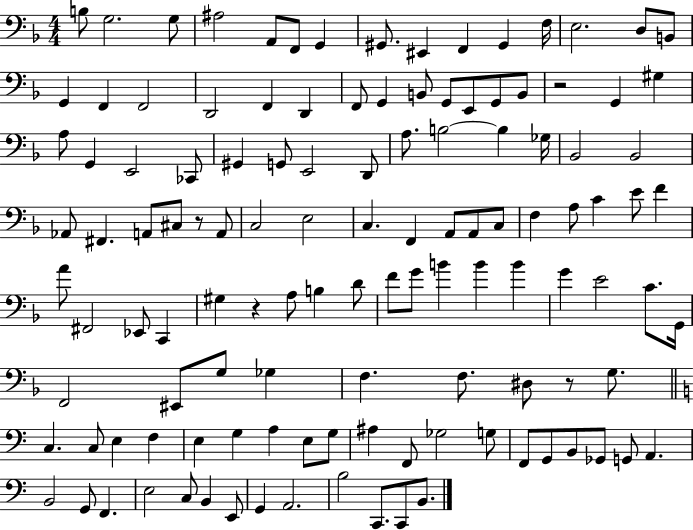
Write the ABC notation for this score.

X:1
T:
M:4/4
L:1/8
K:F clef=bass
=B, G,6 G, | ^A,4 =A,, F,, G,,2 | ^G,,3/2 ^E,,2 F,,2 ^G,,2 F,/2 | E,6 D, =B,, |
G,,2 F,,2 F,,4 | D,,4 F,,2 D,,2 | F,, G,,2 =B,, G,, E,, G,, =B,, | z4 G,,2 ^G,2 |
A, G,,2 E,,4 _C,, | ^G,,2 =G,, E,,4 D,, | A,3/2 =B,4- =B,2 _G,/2 | B,,4 B,,4 |
_A,, ^F,,3 =A,, ^C, z =A,, | C,4 E,4 | C,3 F,,2 A,, A,, C, | F,2 A, C2 E F2 |
A ^F,,4 _E,, C,,2 | ^G,2 z2 A, =B,2 D | F G =B2 =B2 =B2 | G2 E4 C3/2 G,,/2 |
F,,4 ^E,, G, _G,2 | F,3 F,3/2 ^D, z G,3/2 ||
K:Am clef=bass
C,3 C, E,2 F,2 | E,2 G,2 A,2 E, G, | ^A,2 F,, _G,4 =G, | F,, G,, B,, _G,, =G,, A,,3 |
B,,4 G,, F,,3 | E,4 C, B,,2 E,, | G,,2 A,,6 | B,4 C,,3/2 C,, B,,3/2 |]